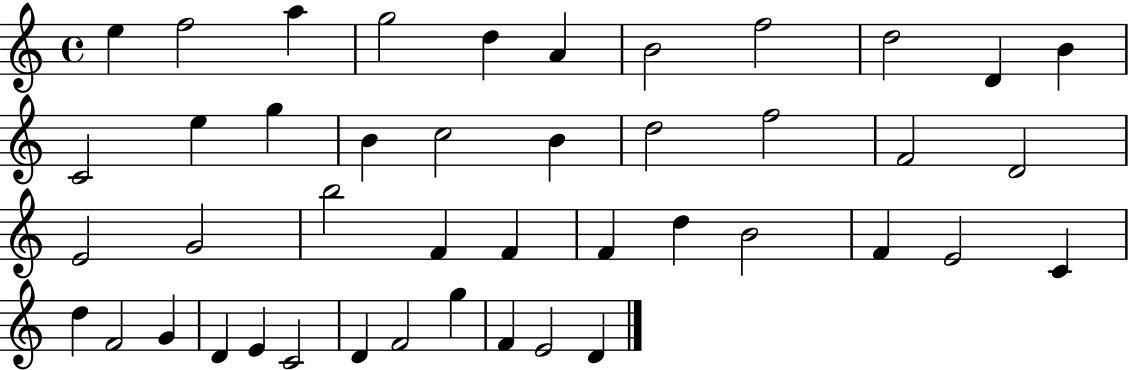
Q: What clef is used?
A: treble